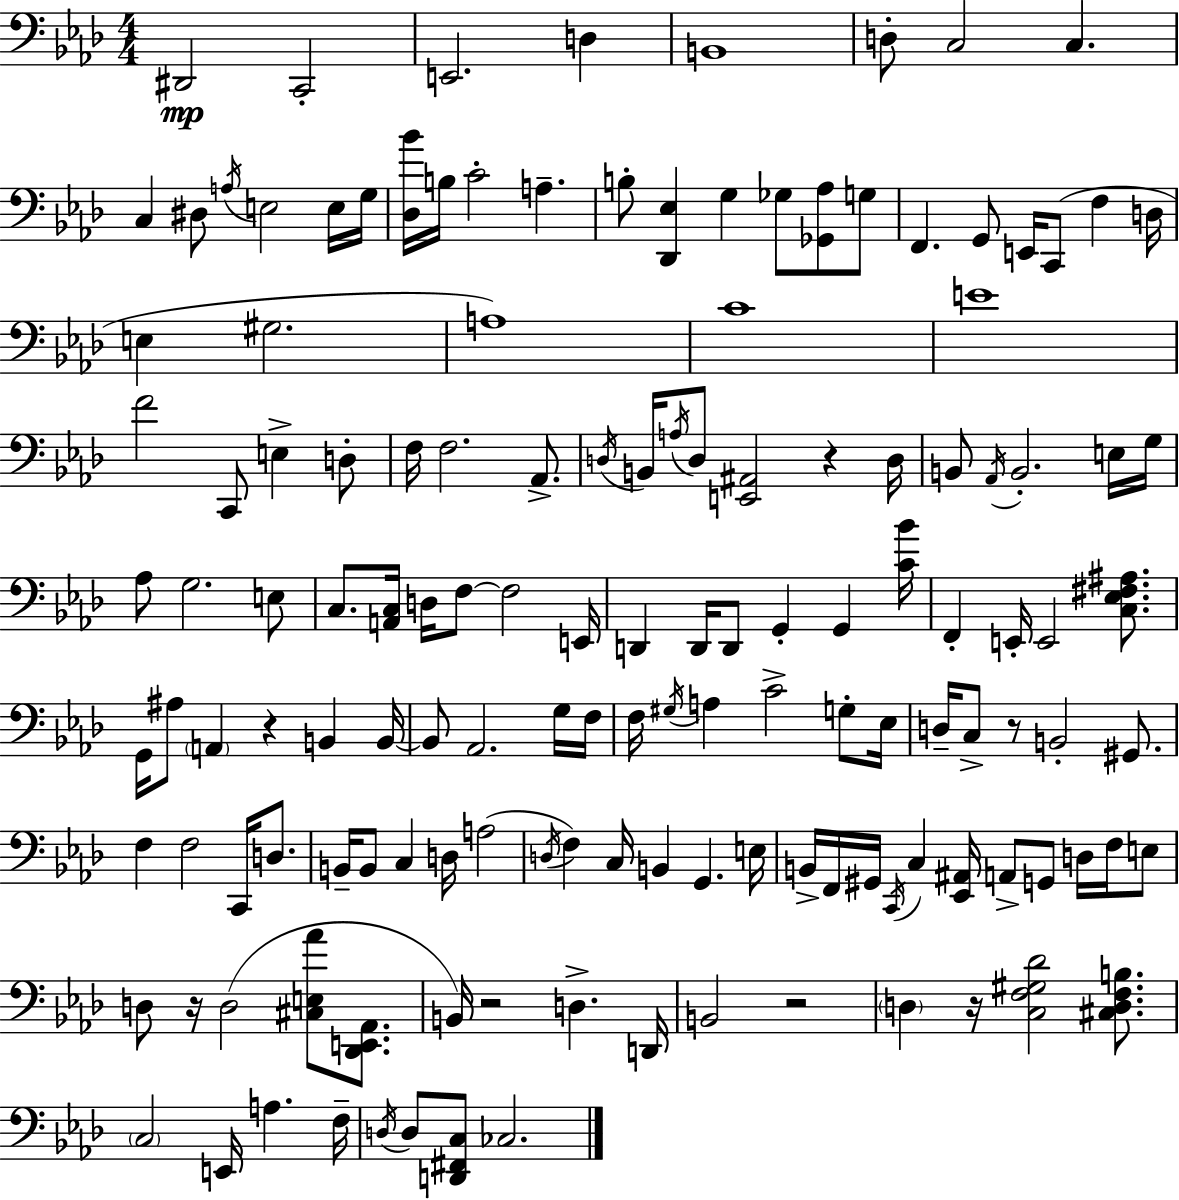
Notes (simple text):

D#2/h C2/h E2/h. D3/q B2/w D3/e C3/h C3/q. C3/q D#3/e {A3/s} E3/h E3/s G3/s [Db3,Bb4]/s B3/s C4/h A3/q. B3/e [Db2,Eb3]/q G3/q Gb3/e [Gb2,Ab3]/e G3/e F2/q. G2/e E2/s C2/e F3/q D3/s E3/q G#3/h. A3/w C4/w E4/w F4/h C2/e E3/q D3/e F3/s F3/h. Ab2/e. {D3/s} B2/s {A3/s} D3/e [E2,A#2]/h R/q D3/s B2/e {Ab2/s} B2/h. E3/s G3/s Ab3/e G3/h. E3/e C3/e. [A2,C3]/s D3/s F3/e F3/h E2/s D2/q D2/s D2/e G2/q G2/q [C4,Bb4]/s F2/q E2/s E2/h [C3,Eb3,F#3,A#3]/e. G2/s A#3/e A2/q R/q B2/q B2/s B2/e Ab2/h. G3/s F3/s F3/s {G#3/s} A3/q C4/h G3/e Eb3/s D3/s C3/e R/e B2/h G#2/e. F3/q F3/h C2/s D3/e. B2/s B2/e C3/q D3/s A3/h {D3/s} F3/q C3/s B2/q G2/q. E3/s B2/s F2/s G#2/s {C2/s} C3/q [Eb2,A#2]/s A2/e G2/e D3/s F3/s E3/e D3/e R/s D3/h [C#3,E3,Ab4]/e [Db2,E2,Ab2]/e. B2/s R/h D3/q. D2/s B2/h R/h D3/q R/s [C3,F3,G#3,Db4]/h [C#3,D3,F3,B3]/e. C3/h E2/s A3/q. F3/s {D3/s} D3/e [D2,F#2,C3]/e Cb3/h.